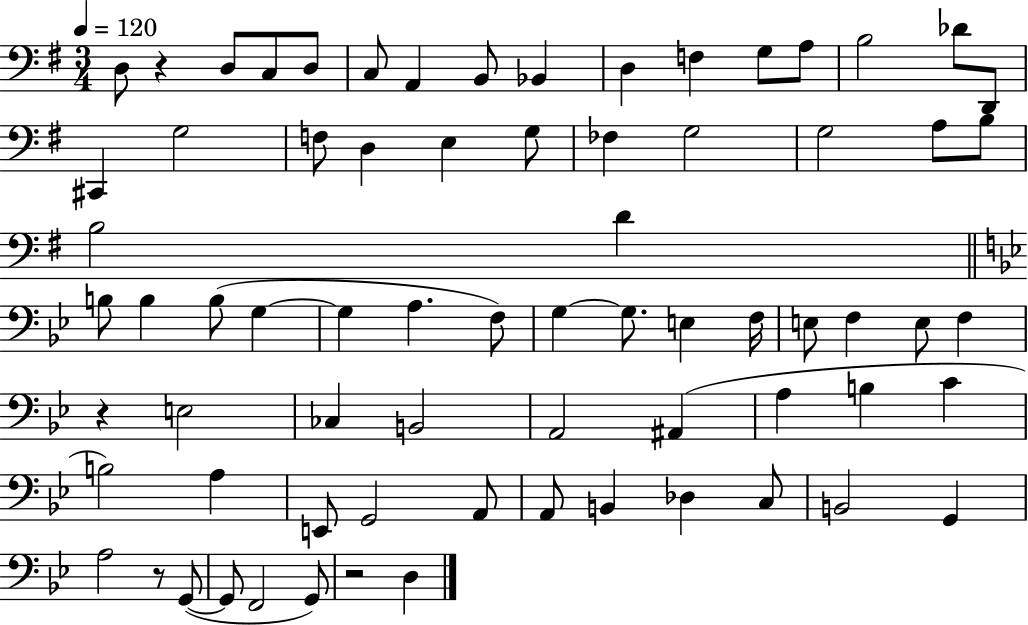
X:1
T:
M:3/4
L:1/8
Q:1/4=120
K:G clef=bass
D, z2 D, C, D, | C, A,,2 B,, _B,,2 | D,2 =F,2 G, A, | B,4 _D =D,, |
^C,,2 G,4 | =F, D,2 E,2 G, | _F,2 G,4 | G,4 A, B, |
B,4 D2 ||
K:Bb clef=bass
=B, =B,2 (=B, G,2- | G,2 A,3 F,) | G,2- G,3/2 =E,2 F,/2 | =E, F,2 =E, F,2 |
z2 =E,4 | _C,2 =B,,4 | A,,4 (^A,,2 | A,2 =B,2 C2 |
=B,4) A,2 | =E,, G,,4 A,, | A,, =B,,2 _D,2 C, | =B,,4 G,,2 |
A,4 z (G,,- | G,, F,,4 G,,) | z4 D,2 |]